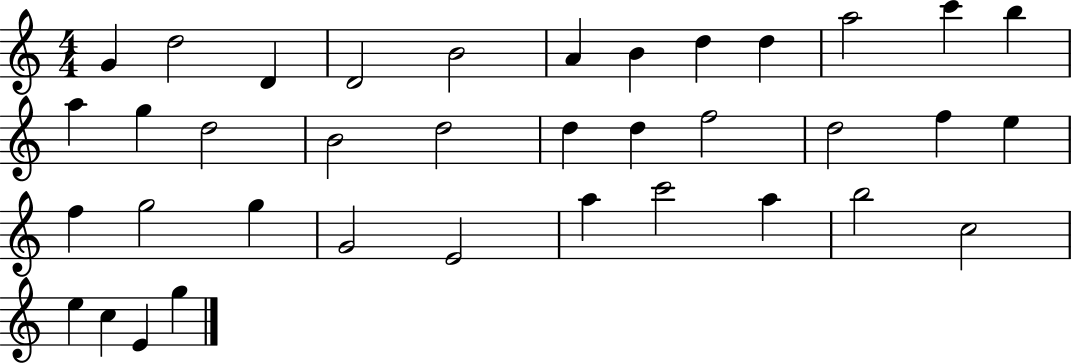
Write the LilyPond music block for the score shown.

{
  \clef treble
  \numericTimeSignature
  \time 4/4
  \key c \major
  g'4 d''2 d'4 | d'2 b'2 | a'4 b'4 d''4 d''4 | a''2 c'''4 b''4 | \break a''4 g''4 d''2 | b'2 d''2 | d''4 d''4 f''2 | d''2 f''4 e''4 | \break f''4 g''2 g''4 | g'2 e'2 | a''4 c'''2 a''4 | b''2 c''2 | \break e''4 c''4 e'4 g''4 | \bar "|."
}